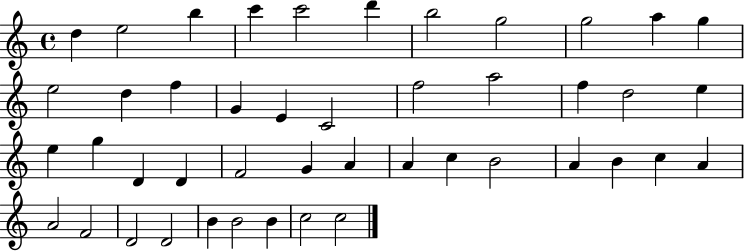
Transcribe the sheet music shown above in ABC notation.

X:1
T:
M:C
L:1/8
K:C
d2 e4 b2 | c'2 c'4 d'2 | b4 g4 | g4 a2 g2 |
e4 d2 f2 | G2 E2 C4 | f4 a4 | f2 d4 e2 |
e2 g2 D2 D2 | F4 G2 A2 | A2 c2 B4 | A2 B2 c2 A2 |
A4 F4 | D4 D4 | B2 B4 B2 | c4 c4 |]